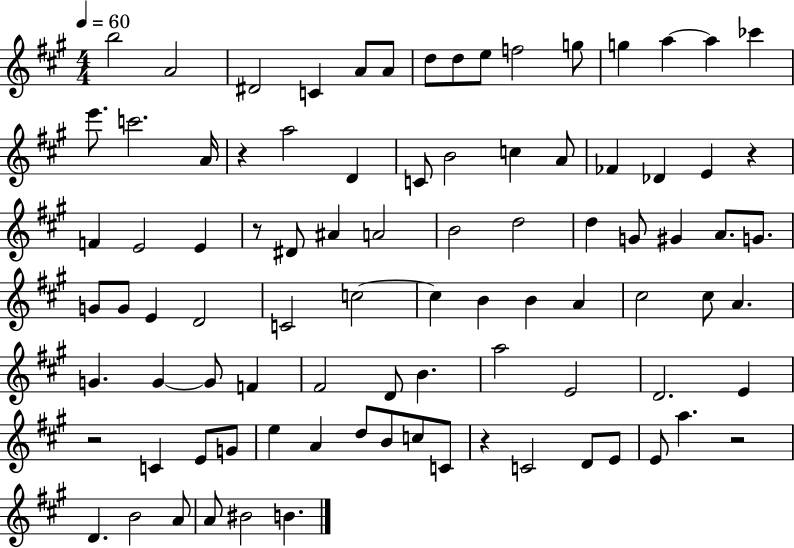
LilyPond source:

{
  \clef treble
  \numericTimeSignature
  \time 4/4
  \key a \major
  \tempo 4 = 60
  b''2 a'2 | dis'2 c'4 a'8 a'8 | d''8 d''8 e''8 f''2 g''8 | g''4 a''4~ a''4 ces'''4 | \break e'''8. c'''2. a'16 | r4 a''2 d'4 | c'8 b'2 c''4 a'8 | fes'4 des'4 e'4 r4 | \break f'4 e'2 e'4 | r8 dis'8 ais'4 a'2 | b'2 d''2 | d''4 g'8 gis'4 a'8. g'8. | \break g'8 g'8 e'4 d'2 | c'2 c''2~ | c''4 b'4 b'4 a'4 | cis''2 cis''8 a'4. | \break g'4. g'4~ g'8 f'4 | fis'2 d'8 b'4. | a''2 e'2 | d'2. e'4 | \break r2 c'4 e'8 g'8 | e''4 a'4 d''8 b'8 c''8 c'8 | r4 c'2 d'8 e'8 | e'8 a''4. r2 | \break d'4. b'2 a'8 | a'8 bis'2 b'4. | \bar "|."
}